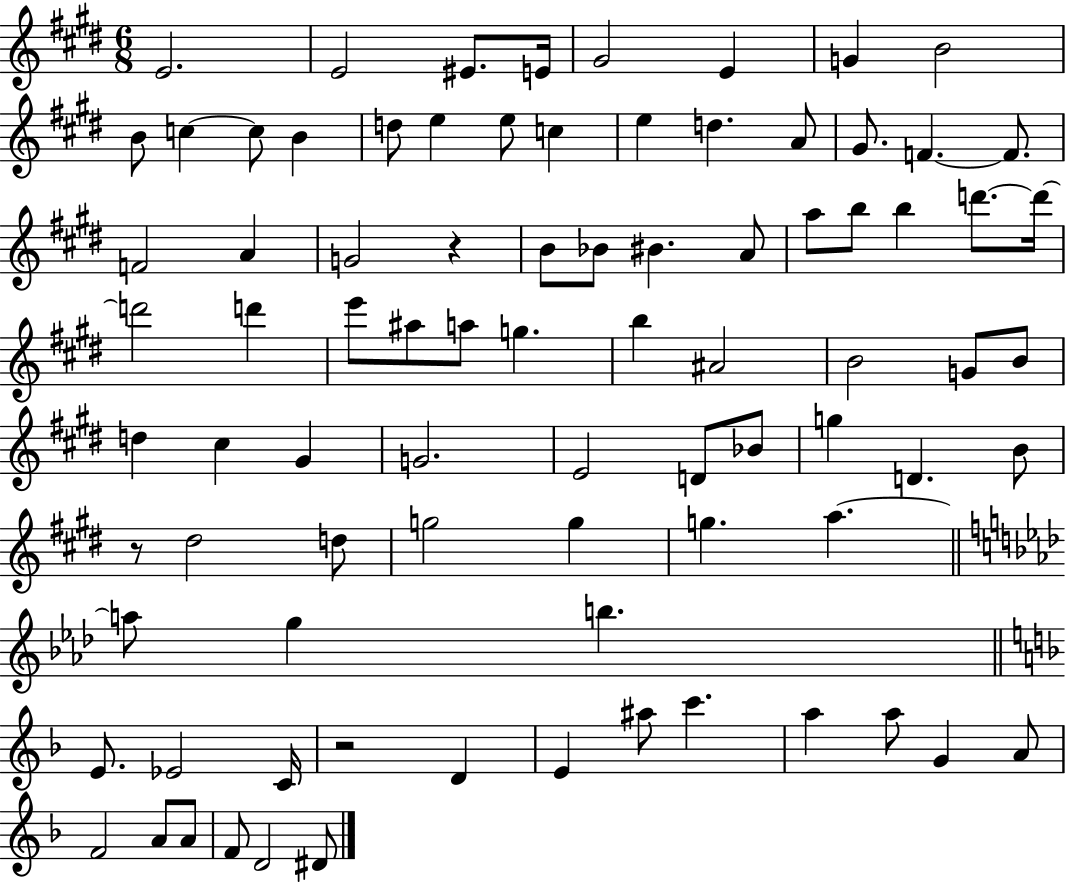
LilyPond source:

{
  \clef treble
  \numericTimeSignature
  \time 6/8
  \key e \major
  e'2. | e'2 eis'8. e'16 | gis'2 e'4 | g'4 b'2 | \break b'8 c''4~ c''8 b'4 | d''8 e''4 e''8 c''4 | e''4 d''4. a'8 | gis'8. f'4.~ f'8. | \break f'2 a'4 | g'2 r4 | b'8 bes'8 bis'4. a'8 | a''8 b''8 b''4 d'''8.~ d'''16~ | \break d'''2 d'''4 | e'''8 ais''8 a''8 g''4. | b''4 ais'2 | b'2 g'8 b'8 | \break d''4 cis''4 gis'4 | g'2. | e'2 d'8 bes'8 | g''4 d'4. b'8 | \break r8 dis''2 d''8 | g''2 g''4 | g''4. a''4.~ | \bar "||" \break \key aes \major a''8 g''4 b''4. | \bar "||" \break \key f \major e'8. ees'2 c'16 | r2 d'4 | e'4 ais''8 c'''4. | a''4 a''8 g'4 a'8 | \break f'2 a'8 a'8 | f'8 d'2 dis'8 | \bar "|."
}